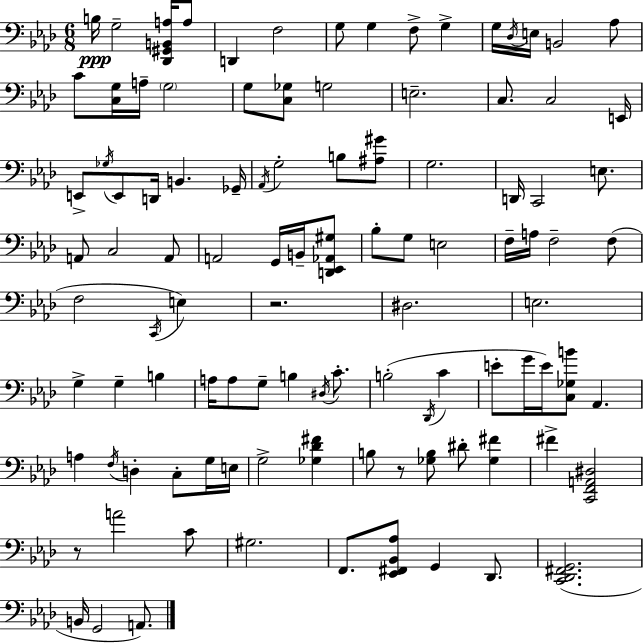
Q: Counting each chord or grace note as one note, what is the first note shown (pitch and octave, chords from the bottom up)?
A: B3